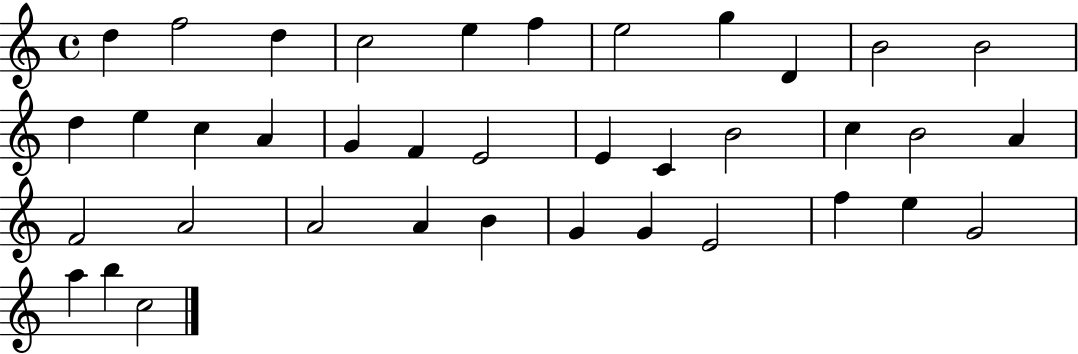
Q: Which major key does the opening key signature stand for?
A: C major